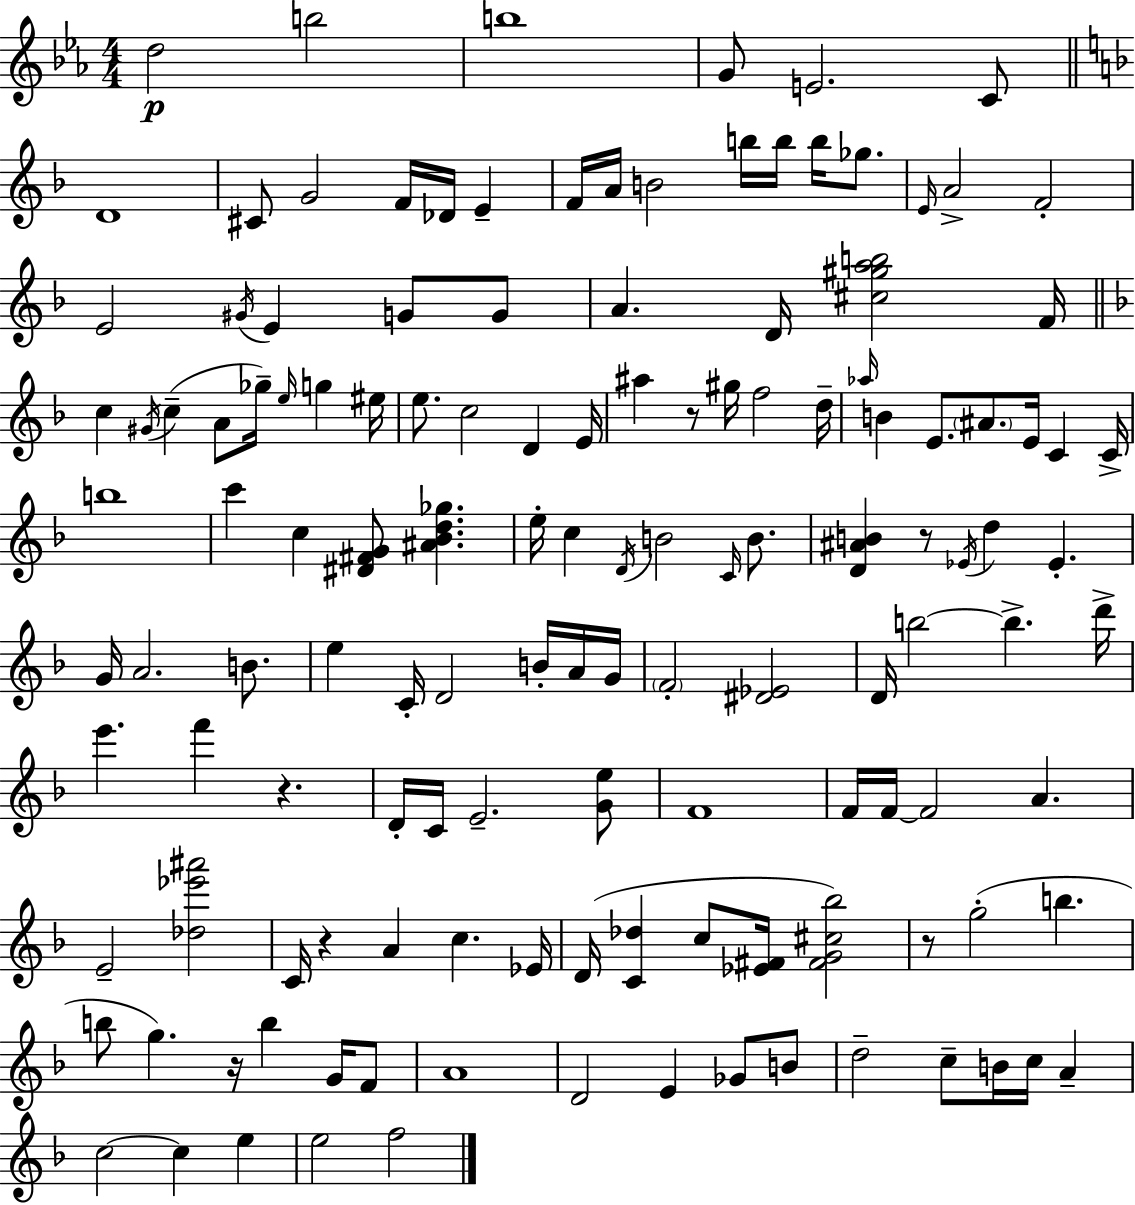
D5/h B5/h B5/w G4/e E4/h. C4/e D4/w C#4/e G4/h F4/s Db4/s E4/q F4/s A4/s B4/h B5/s B5/s B5/s Gb5/e. {E4/s} A4/h F4/h E4/h {G#4/s} E4/q G4/e G4/e A4/q. D4/s [C#5,G#5,A5,B5]/h F4/s C5/q {G#4/s} C5/q A4/e Gb5/s {E5/s} G5/q E#5/s E5/e. C5/h D4/q E4/s A#5/q R/e G#5/s F5/h D5/s {Ab5/s} B4/q E4/e. A#4/e. E4/s C4/q C4/s B5/w C6/q C5/q [D#4,F#4,G4]/e [A#4,Bb4,D5,Gb5]/q. E5/s C5/q {D4/s} B4/h {C4/s} B4/e. [D4,A#4,B4]/q R/e {Eb4/s} D5/q Eb4/q. G4/s A4/h. B4/e. E5/q C4/s D4/h B4/s A4/s G4/s F4/h [D#4,Eb4]/h D4/s B5/h B5/q. D6/s E6/q. F6/q R/q. D4/s C4/s E4/h. [G4,E5]/e F4/w F4/s F4/s F4/h A4/q. E4/h [Db5,Eb6,A#6]/h C4/s R/q A4/q C5/q. Eb4/s D4/s [C4,Db5]/q C5/e [Eb4,F#4]/s [F#4,G4,C#5,Bb5]/h R/e G5/h B5/q. B5/e G5/q. R/s B5/q G4/s F4/e A4/w D4/h E4/q Gb4/e B4/e D5/h C5/e B4/s C5/s A4/q C5/h C5/q E5/q E5/h F5/h